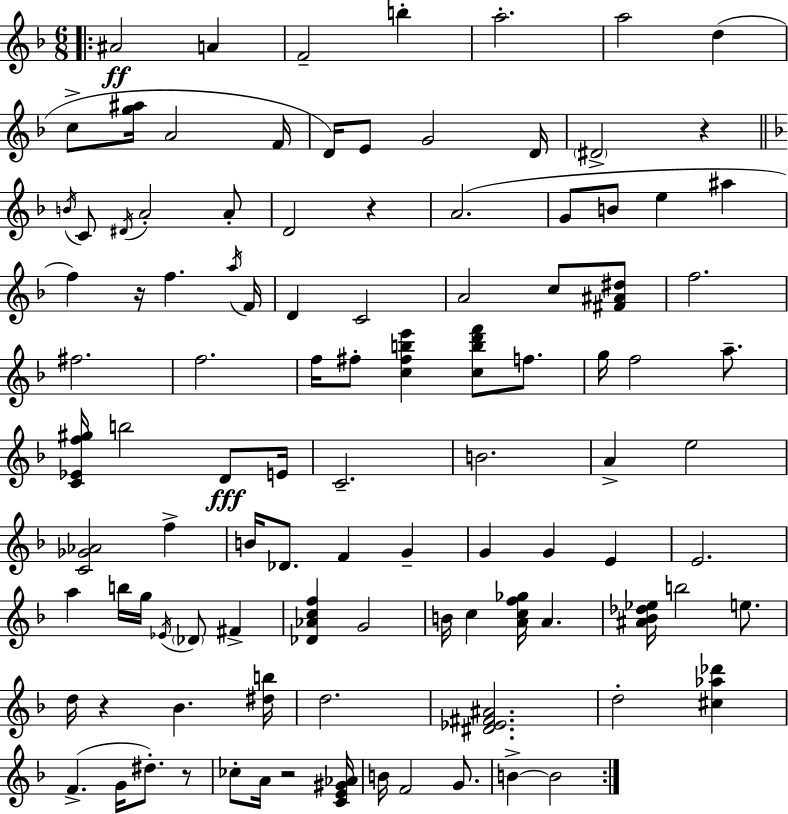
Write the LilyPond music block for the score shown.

{
  \clef treble
  \numericTimeSignature
  \time 6/8
  \key d \minor
  \repeat volta 2 { \bar ".|:" ais'2\ff a'4 | f'2-- b''4-. | a''2.-. | a''2 d''4( | \break c''8-> <g'' ais''>16 a'2 f'16 | d'16) e'8 g'2 d'16 | \parenthesize dis'2-> r4 | \bar "||" \break \key f \major \acciaccatura { b'16 } c'8 \acciaccatura { dis'16 } a'2-. a'8-. | d'2 r4 | a'2.( | g'8 b'8 e''4 ais''4 | \break f''4) r16 f''4. \acciaccatura { a''16 } f'16 | d'4 c'2 | a'2 c''8 <fis' ais' dis''>8 | f''2. | \break fis''2. | f''2. | f''16 fis''8-. <c'' fis'' b'' e'''>4 <c'' b'' d''' f'''>8 f''8. | g''16 f''2 a''8.-- | \break <c' ees' f'' gis''>16 b''2 d'8\fff e'16 | c'2.-- | b'2. | a'4-> e''2 | \break <c' ges' aes'>2 f''4-> | b'16 des'8. f'4 g'4-- | g'4 g'4 e'4 | e'2. | \break a''4 b''16 g''16 \acciaccatura { ees'16 } \parenthesize des'8 fis'4-> | <des' aes' c'' f''>4 g'2 | b'16 c''4 <a' c'' f'' ges''>16 a'4. | <ais' bes' des'' ees''>16 b''2 e''8. | \break d''16 r4 bes'4. <dis'' b''>16 | d''2. | <dis' ees' fis' ais'>2. | d''2-. <cis'' aes'' des'''>4 | \break f'4.->( g'16 dis''8.-.) r8 | ces''8-. a'16 r2 <c' e' gis' aes'>16 | b'16 f'2 g'8. | b'4->~ b'2 | \break }
}